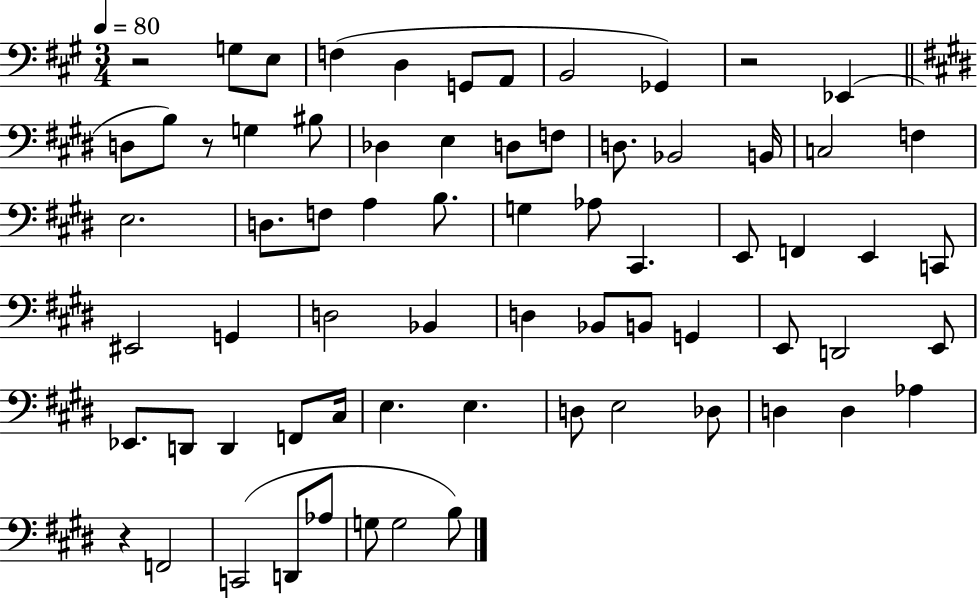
X:1
T:
M:3/4
L:1/8
Q:1/4=80
K:A clef=bass
z4 =G, E, | (=F,2 D,2 =G,, A,, | B,,4 _G,,2) | z4 (_E,,2 ||
K:E clef=bass
=D, B,) z =G,2 ^B, | _D,2 E,2 =D, =F, | =D,3/2 _B,,4 =B,,/2 | =C,4 =F,2 |
E,6 | =D,3/2 =F, A,2 B,3/2 | =G,2 _A, C,,3 | E,, =F,,2 E,,2 =C,, |
^E,,4 =G,,2 | =D,4 _B,,2 | =D,2 _B,, =B,, =G,,2 | E,, =D,,4 E,, |
_E,,3/2 =D,, =D,,2 =F,, C,/2 | E,3 E,3 | =D, E,4 _D, | =D,2 =D,2 _A,2 |
z2 =F,,4 | (=C,,4 =D,, _A, | =G, =G,4 B,) |]